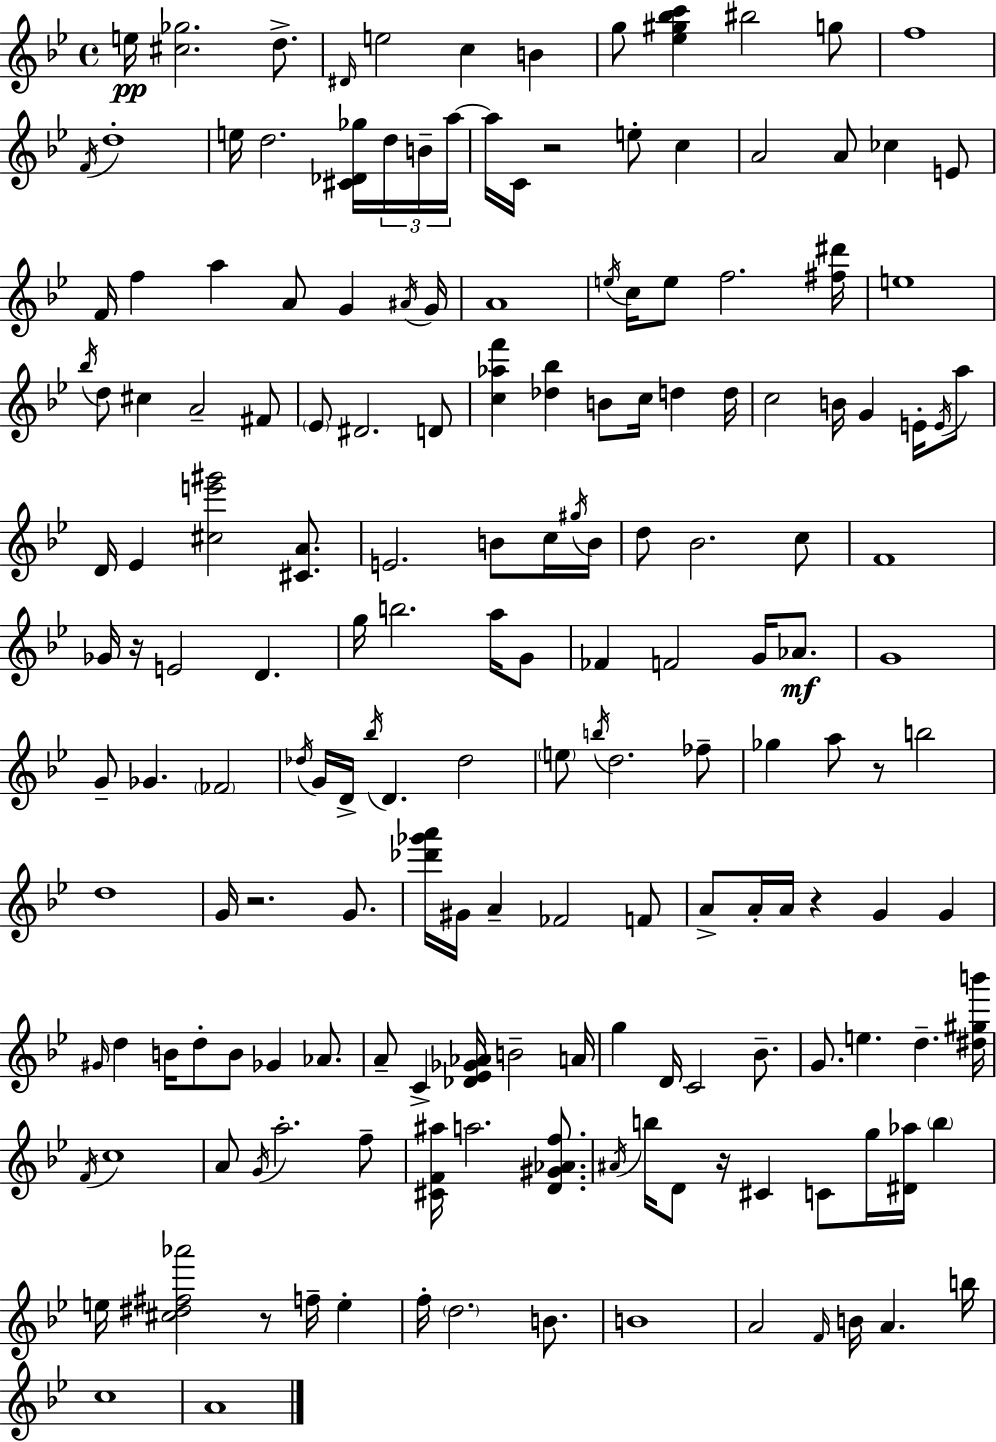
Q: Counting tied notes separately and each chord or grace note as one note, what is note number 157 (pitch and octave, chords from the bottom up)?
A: E5